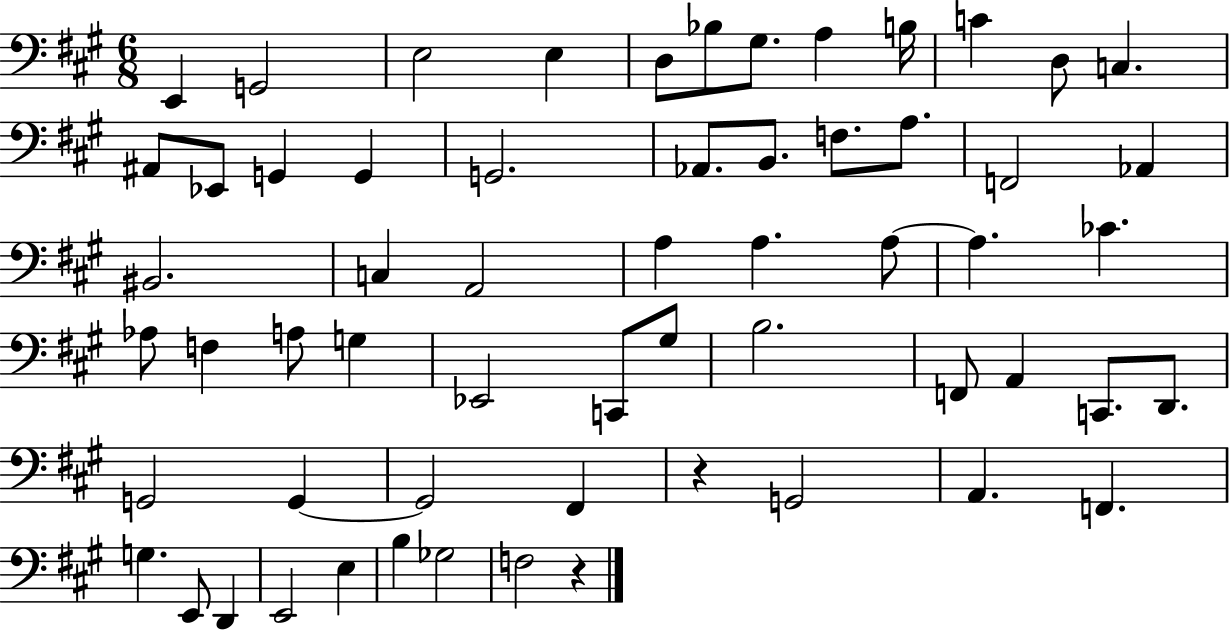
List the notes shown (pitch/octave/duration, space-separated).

E2/q G2/h E3/h E3/q D3/e Bb3/e G#3/e. A3/q B3/s C4/q D3/e C3/q. A#2/e Eb2/e G2/q G2/q G2/h. Ab2/e. B2/e. F3/e. A3/e. F2/h Ab2/q B#2/h. C3/q A2/h A3/q A3/q. A3/e A3/q. Cb4/q. Ab3/e F3/q A3/e G3/q Eb2/h C2/e G#3/e B3/h. F2/e A2/q C2/e. D2/e. G2/h G2/q G2/h F#2/q R/q G2/h A2/q. F2/q. G3/q. E2/e D2/q E2/h E3/q B3/q Gb3/h F3/h R/q